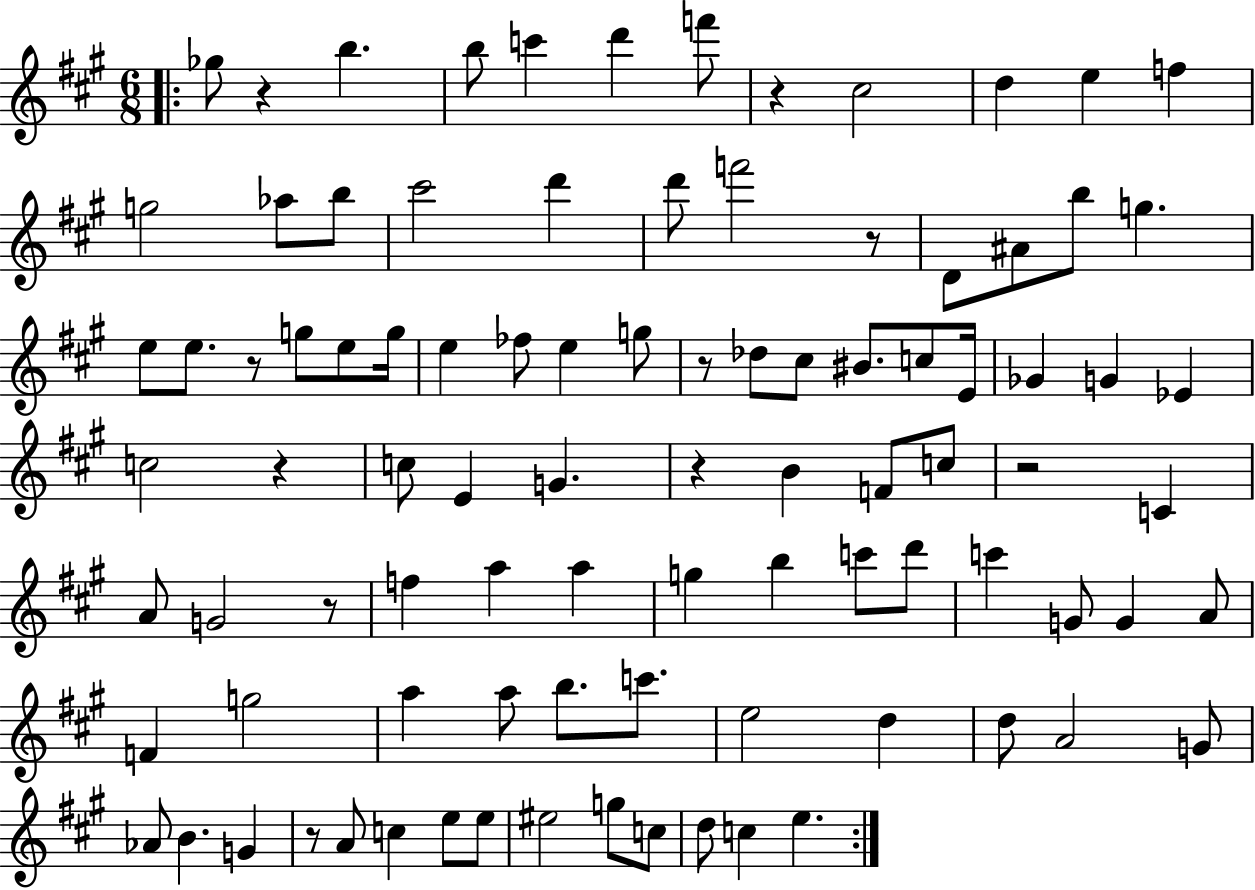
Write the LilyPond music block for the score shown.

{
  \clef treble
  \numericTimeSignature
  \time 6/8
  \key a \major
  \repeat volta 2 { \bar ".|:" ges''8 r4 b''4. | b''8 c'''4 d'''4 f'''8 | r4 cis''2 | d''4 e''4 f''4 | \break g''2 aes''8 b''8 | cis'''2 d'''4 | d'''8 f'''2 r8 | d'8 ais'8 b''8 g''4. | \break e''8 e''8. r8 g''8 e''8 g''16 | e''4 fes''8 e''4 g''8 | r8 des''8 cis''8 bis'8. c''8 e'16 | ges'4 g'4 ees'4 | \break c''2 r4 | c''8 e'4 g'4. | r4 b'4 f'8 c''8 | r2 c'4 | \break a'8 g'2 r8 | f''4 a''4 a''4 | g''4 b''4 c'''8 d'''8 | c'''4 g'8 g'4 a'8 | \break f'4 g''2 | a''4 a''8 b''8. c'''8. | e''2 d''4 | d''8 a'2 g'8 | \break aes'8 b'4. g'4 | r8 a'8 c''4 e''8 e''8 | eis''2 g''8 c''8 | d''8 c''4 e''4. | \break }
}